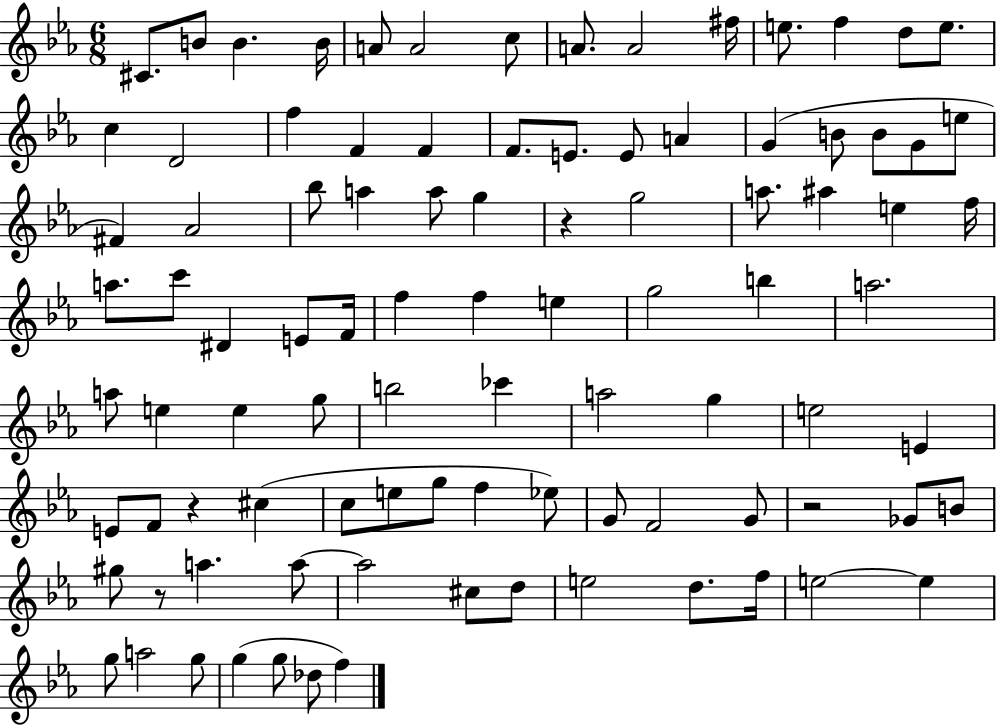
X:1
T:
M:6/8
L:1/8
K:Eb
^C3/2 =B =B3 =B/2 | =A =A4 c | =A3/2 =A4 ^f/2 | =e3/2 f2 d =e3/2 |
c2 D4 | f2 F2 F2 | F3/2 =E3/2 =E =A2 | (G2 =B =B G =e |
^F2) A4 | b =a2 =a g2 | z2 g4 | =a3/2 ^a2 =e2 f/2 |
=a3/2 c' ^D2 =E F/2 | f2 f2 =e2 | g4 =b2 | =a6 |
=a =e2 =e2 g | =b4 _c'2 | =a4 g2 | =e4 =E2 |
=E F z2 (^c2 | c =e g f2 _e) | G F4 G | z4 _G =B |
^g z =a3 =a- | =a4 ^c d | =e4 d3/2 f/2 | =e4- =e2 |
g =a4 g | (g2 g _d f2) |]